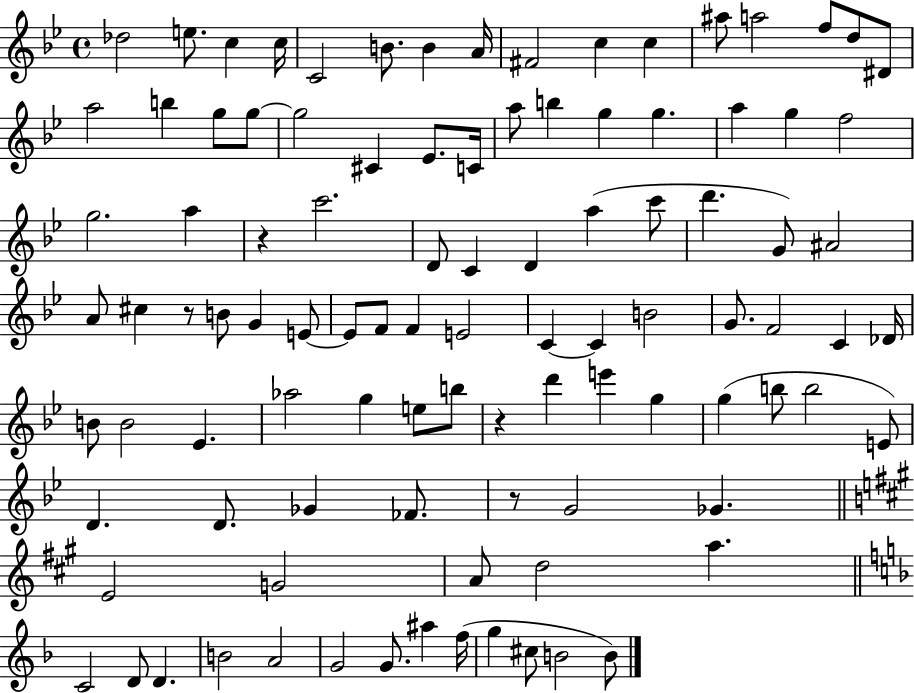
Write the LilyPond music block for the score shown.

{
  \clef treble
  \time 4/4
  \defaultTimeSignature
  \key bes \major
  des''2 e''8. c''4 c''16 | c'2 b'8. b'4 a'16 | fis'2 c''4 c''4 | ais''8 a''2 f''8 d''8 dis'8 | \break a''2 b''4 g''8 g''8~ | g''2 cis'4 ees'8. c'16 | a''8 b''4 g''4 g''4. | a''4 g''4 f''2 | \break g''2. a''4 | r4 c'''2. | d'8 c'4 d'4 a''4( c'''8 | d'''4. g'8) ais'2 | \break a'8 cis''4 r8 b'8 g'4 e'8~ | e'8 f'8 f'4 e'2 | c'4~ c'4 b'2 | g'8. f'2 c'4 des'16 | \break b'8 b'2 ees'4. | aes''2 g''4 e''8 b''8 | r4 d'''4 e'''4 g''4 | g''4( b''8 b''2 e'8) | \break d'4. d'8. ges'4 fes'8. | r8 g'2 ges'4. | \bar "||" \break \key a \major e'2 g'2 | a'8 d''2 a''4. | \bar "||" \break \key f \major c'2 d'8 d'4. | b'2 a'2 | g'2 g'8. ais''4 f''16( | g''4 cis''8 b'2 b'8) | \break \bar "|."
}